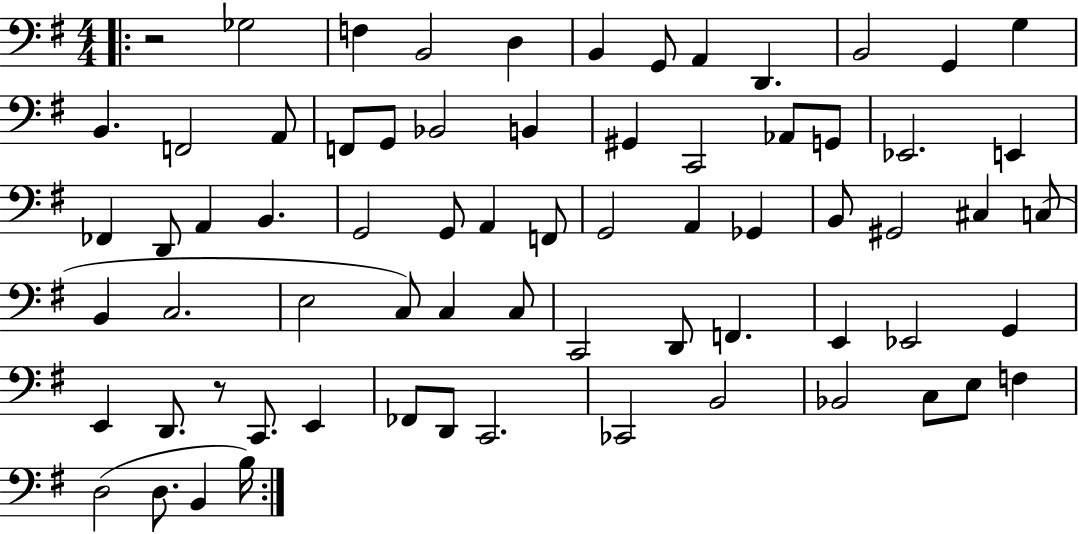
R/h Gb3/h F3/q B2/h D3/q B2/q G2/e A2/q D2/q. B2/h G2/q G3/q B2/q. F2/h A2/e F2/e G2/e Bb2/h B2/q G#2/q C2/h Ab2/e G2/e Eb2/h. E2/q Fb2/q D2/e A2/q B2/q. G2/h G2/e A2/q F2/e G2/h A2/q Gb2/q B2/e G#2/h C#3/q C3/e B2/q C3/h. E3/h C3/e C3/q C3/e C2/h D2/e F2/q. E2/q Eb2/h G2/q E2/q D2/e. R/e C2/e. E2/q Fb2/e D2/e C2/h. Cb2/h B2/h Bb2/h C3/e E3/e F3/q D3/h D3/e. B2/q B3/s